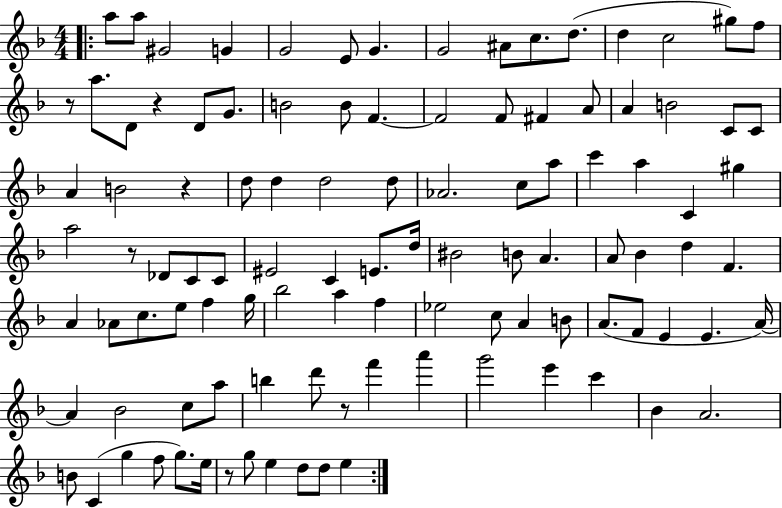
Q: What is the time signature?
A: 4/4